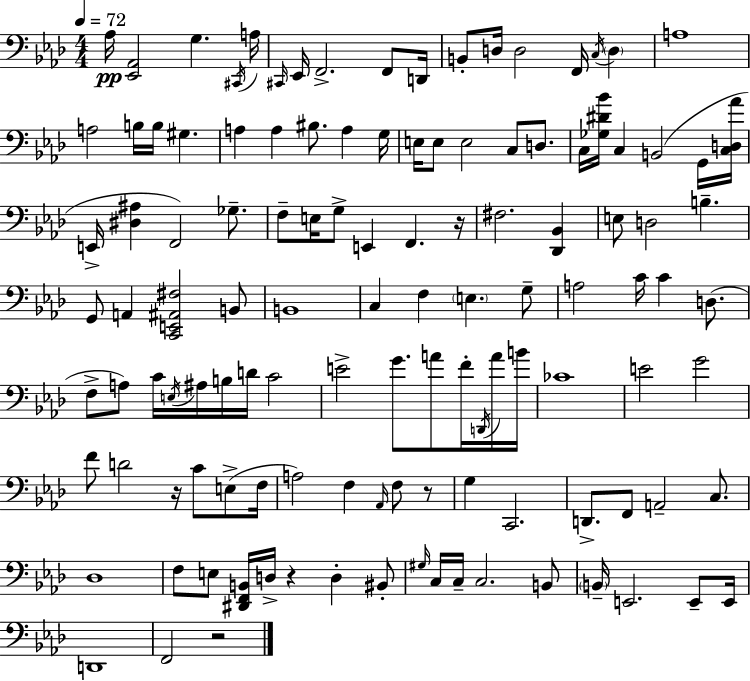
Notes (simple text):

Ab3/s [Eb2,Ab2]/h G3/q. {C#2/s} A3/s {C#2/s} Eb2/s F2/h. F2/e D2/s B2/e D3/s D3/h F2/s {C3/s} D3/q A3/w A3/h B3/s B3/s G#3/q. A3/q A3/q B#3/e. A3/q G3/s E3/s E3/e E3/h C3/e D3/e. C3/s [Gb3,D#4,Bb4]/s C3/q B2/h G2/s [C3,D3,Ab4]/s E2/s [D#3,A#3]/q F2/h Gb3/e. F3/e E3/s G3/e E2/q F2/q. R/s F#3/h. [Db2,Bb2]/q E3/e D3/h B3/q. G2/e A2/q [C2,E2,A#2,F#3]/h B2/e B2/w C3/q F3/q E3/q. G3/e A3/h C4/s C4/q D3/e. F3/e A3/e C4/s {E3/s} A#3/s B3/s D4/s C4/h E4/h G4/e. A4/e F4/s {D2/s} A4/s B4/s Cb4/w E4/h G4/h F4/e D4/h R/s C4/e E3/e F3/s A3/h F3/q {Ab2/s} F3/e R/e G3/q C2/h. D2/e. F2/e A2/h C3/e. Db3/w F3/e E3/e [D#2,F2,B2]/s D3/s R/q D3/q B#2/e {G#3/s} C3/s C3/s C3/h. B2/e B2/s E2/h. E2/e E2/s D2/w F2/h R/h